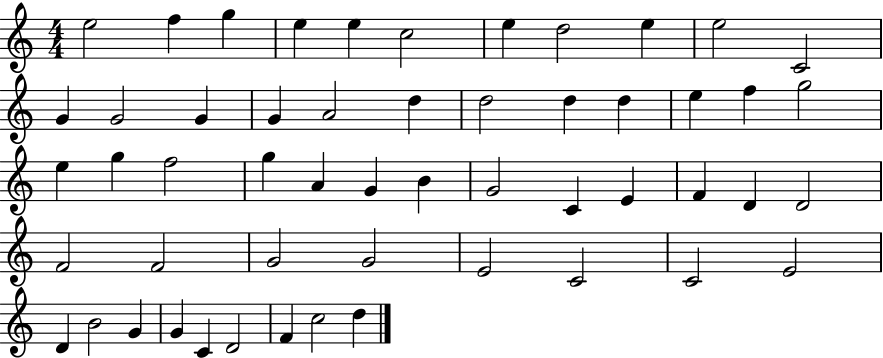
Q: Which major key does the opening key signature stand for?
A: C major